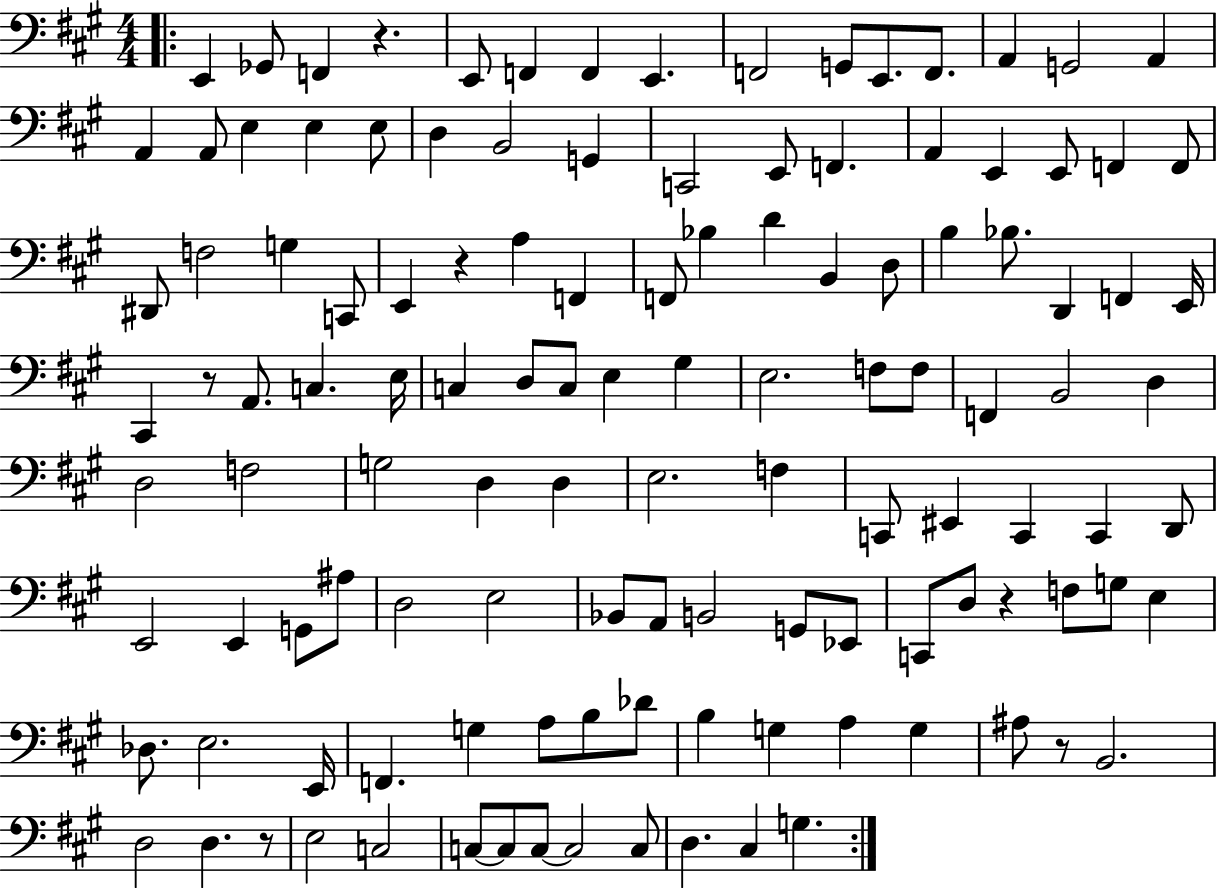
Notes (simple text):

E2/q Gb2/e F2/q R/q. E2/e F2/q F2/q E2/q. F2/h G2/e E2/e. F2/e. A2/q G2/h A2/q A2/q A2/e E3/q E3/q E3/e D3/q B2/h G2/q C2/h E2/e F2/q. A2/q E2/q E2/e F2/q F2/e D#2/e F3/h G3/q C2/e E2/q R/q A3/q F2/q F2/e Bb3/q D4/q B2/q D3/e B3/q Bb3/e. D2/q F2/q E2/s C#2/q R/e A2/e. C3/q. E3/s C3/q D3/e C3/e E3/q G#3/q E3/h. F3/e F3/e F2/q B2/h D3/q D3/h F3/h G3/h D3/q D3/q E3/h. F3/q C2/e E#2/q C2/q C2/q D2/e E2/h E2/q G2/e A#3/e D3/h E3/h Bb2/e A2/e B2/h G2/e Eb2/e C2/e D3/e R/q F3/e G3/e E3/q Db3/e. E3/h. E2/s F2/q. G3/q A3/e B3/e Db4/e B3/q G3/q A3/q G3/q A#3/e R/e B2/h. D3/h D3/q. R/e E3/h C3/h C3/e C3/e C3/e C3/h C3/e D3/q. C#3/q G3/q.